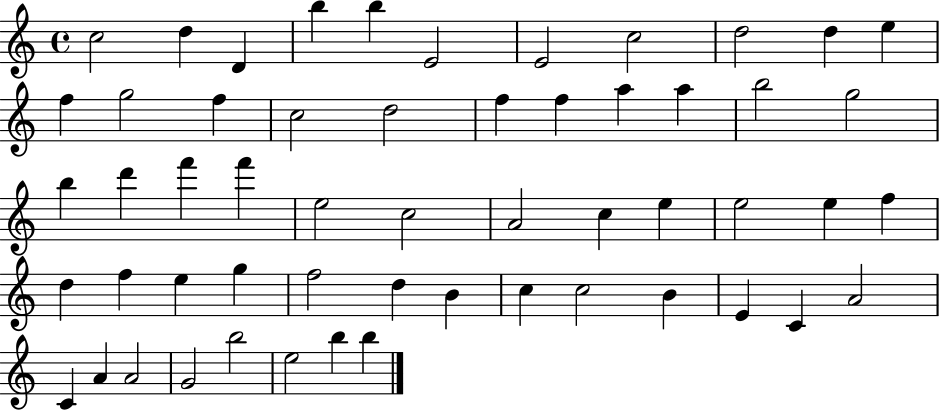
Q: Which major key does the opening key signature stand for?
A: C major